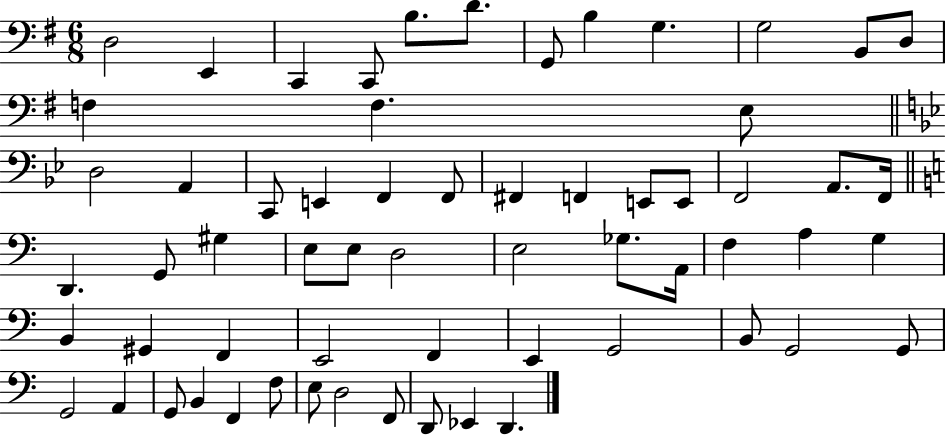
D3/h E2/q C2/q C2/e B3/e. D4/e. G2/e B3/q G3/q. G3/h B2/e D3/e F3/q F3/q. E3/e D3/h A2/q C2/e E2/q F2/q F2/e F#2/q F2/q E2/e E2/e F2/h A2/e. F2/s D2/q. G2/e G#3/q E3/e E3/e D3/h E3/h Gb3/e. A2/s F3/q A3/q G3/q B2/q G#2/q F2/q E2/h F2/q E2/q G2/h B2/e G2/h G2/e G2/h A2/q G2/e B2/q F2/q F3/e E3/e D3/h F2/e D2/e Eb2/q D2/q.